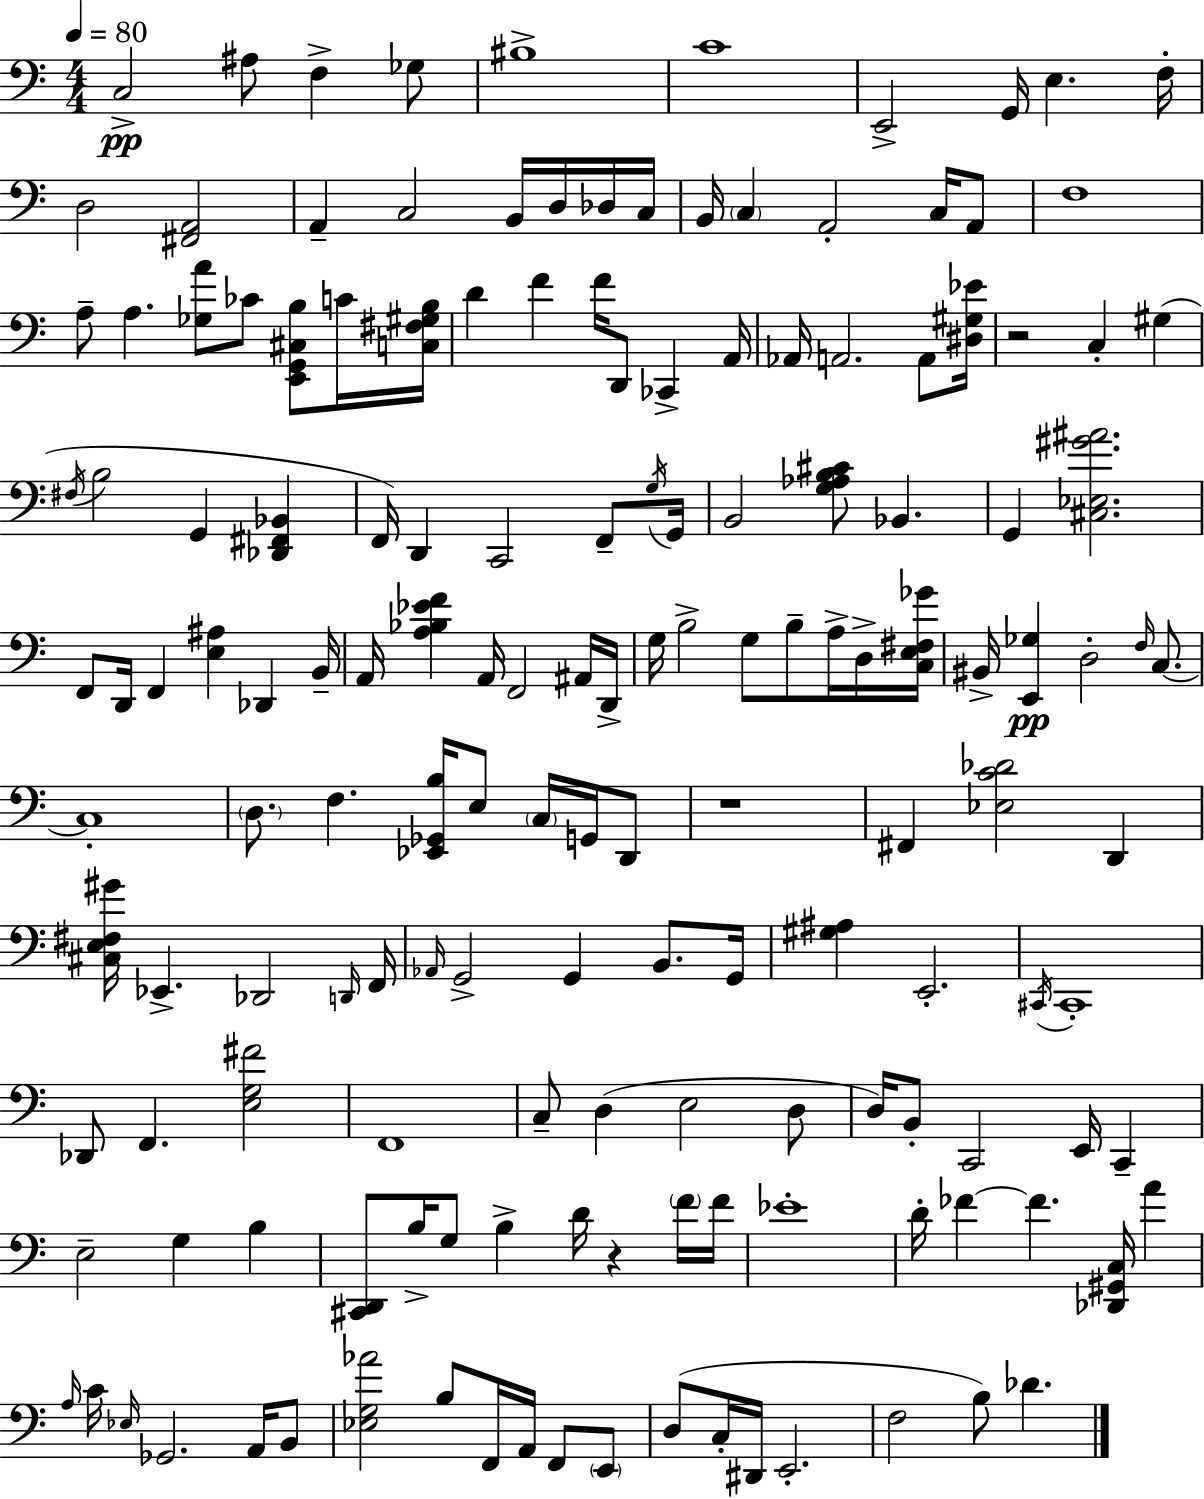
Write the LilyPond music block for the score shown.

{
  \clef bass
  \numericTimeSignature
  \time 4/4
  \key c \major
  \tempo 4 = 80
  c2->\pp ais8 f4-> ges8 | bis1-> | c'1 | e,2-> g,16 e4. f16-. | \break d2 <fis, a,>2 | a,4-- c2 b,16 d16 des16 c16 | b,16 \parenthesize c4 a,2-. c16 a,8 | f1 | \break a8-- a4. <ges a'>8 ces'8 <e, g, cis b>8 c'16 <c fis gis b>16 | d'4 f'4 f'16 d,8 ces,4-> a,16 | aes,16 a,2. a,8 <dis gis ees'>16 | r2 c4-. gis4( | \break \acciaccatura { fis16 } b2 g,4 <des, fis, bes,>4 | f,16) d,4 c,2 f,8-- \acciaccatura { g16 } g,16 | b,2 <g aes b cis'>8 bes,4. | g,4 <cis ees gis' ais'>2. | \break f,8 d,16 f,4 <e ais>4 des,4 b,16-- | a,16 <a bes ees' f'>4 a,16 f,2 ais,16 d,16-> | g16 b2-> g8 b8-- a16-> d16-> <c e fis ges'>16 | bis,16-> <e, ges>4\pp d2-. \grace { f16 } c8.~ | \break c1-. | \parenthesize d8. f4. <ees, ges, b>16 e8 \parenthesize c16 g,16 d,8 | r1 | fis,4 <ees c' des'>2 d,4 | \break <cis e fis gis'>16 ees,4.-> des,2 \grace { d,16 } f,16 | \grace { aes,16 } g,2-> g,4 b,8. g,16 | <gis ais>4 e,2.-. | \acciaccatura { cis,16 } cis,1-. | \break des,8 f,4. <e g fis'>2 | f,1 | c8-- d4( e2 d8 | d16) b,8-. c,2 e,16 c,4-- | \break e2-- g4 b4 | <cis, d,>8 b16-> g8 b4-> d'16 r4 \parenthesize f'16 f'16 | ees'1-. | d'16-. fes'4~ fes'4. <des, gis, c>16 a'4 | \break \grace { a16 } c'16 \grace { ees16 } ges,2. a,16 b,8 | <ees g aes'>2 b8 f,16 a,16 f,8 \parenthesize e,8 | d8( c16-. dis,16 e,2.-. | f2 b8) des'4. | \break \bar "|."
}